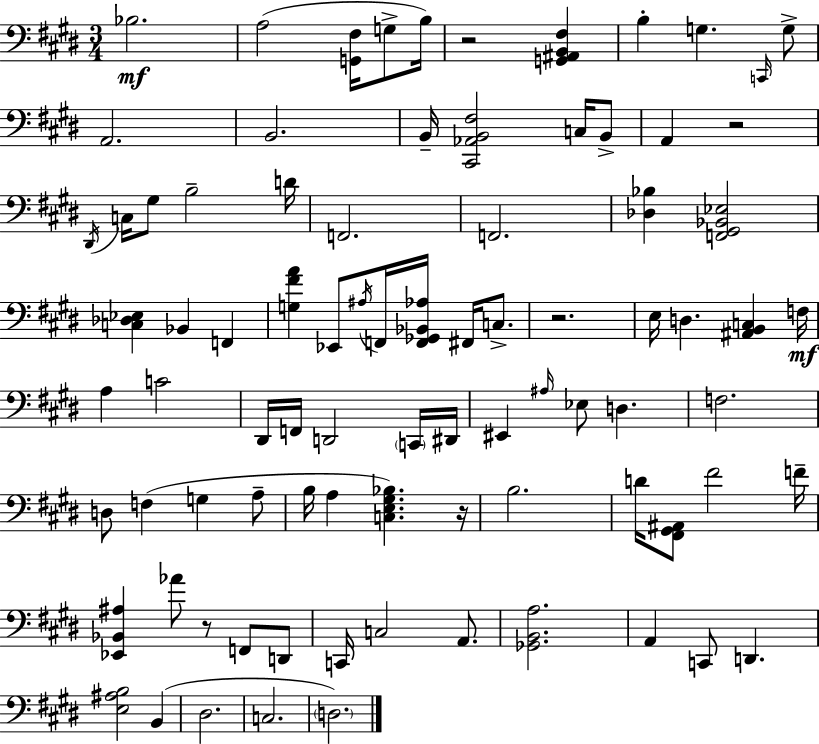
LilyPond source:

{
  \clef bass
  \numericTimeSignature
  \time 3/4
  \key e \major
  bes2.\mf | a2( <g, fis>16 g8-> b16) | r2 <g, ais, b, fis>4 | b4-. g4. \grace { c,16 } g8-> | \break a,2. | b,2. | b,16-- <cis, aes, b, fis>2 c16 b,8-> | a,4 r2 | \break \acciaccatura { dis,16 } c16 gis8 b2-- d'16 | f,2. | f,2. | <des bes>4 <f, gis, bes, ees>2 | \break <c des ees>4 bes,4 f,4 | <g fis' a'>4 ees,8 \acciaccatura { ais16 } f,16 <f, ges, bes, aes>16 fis,16 c8.-> | r2. | e16 d4. <ais, b, c>4 f16\mf | \break a4 c'2 | dis,16 f,16 d,2 \parenthesize c,16 dis,16 | eis,4 \grace { ais16 } ees8 d4. | f2. | \break d8 f4( g4 a8-- | b16 a4 <c e gis bes>4.) r16 | b2. | d'16 <fis, gis, ais,>8 fis'2 f'16-- | \break <ees, bes, ais>4 aes'8 r8 f,8 d,8 | c,16 c2 a,8. | <ges, b, a>2. | a,4 c,8 d,4. | \break <e ais b>2 b,4( | dis2. | c2. | \parenthesize d2.) | \break \bar "|."
}